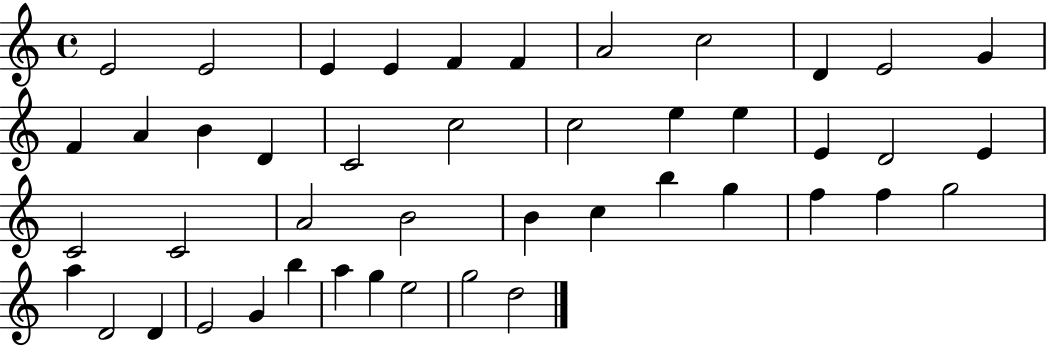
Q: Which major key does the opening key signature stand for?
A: C major